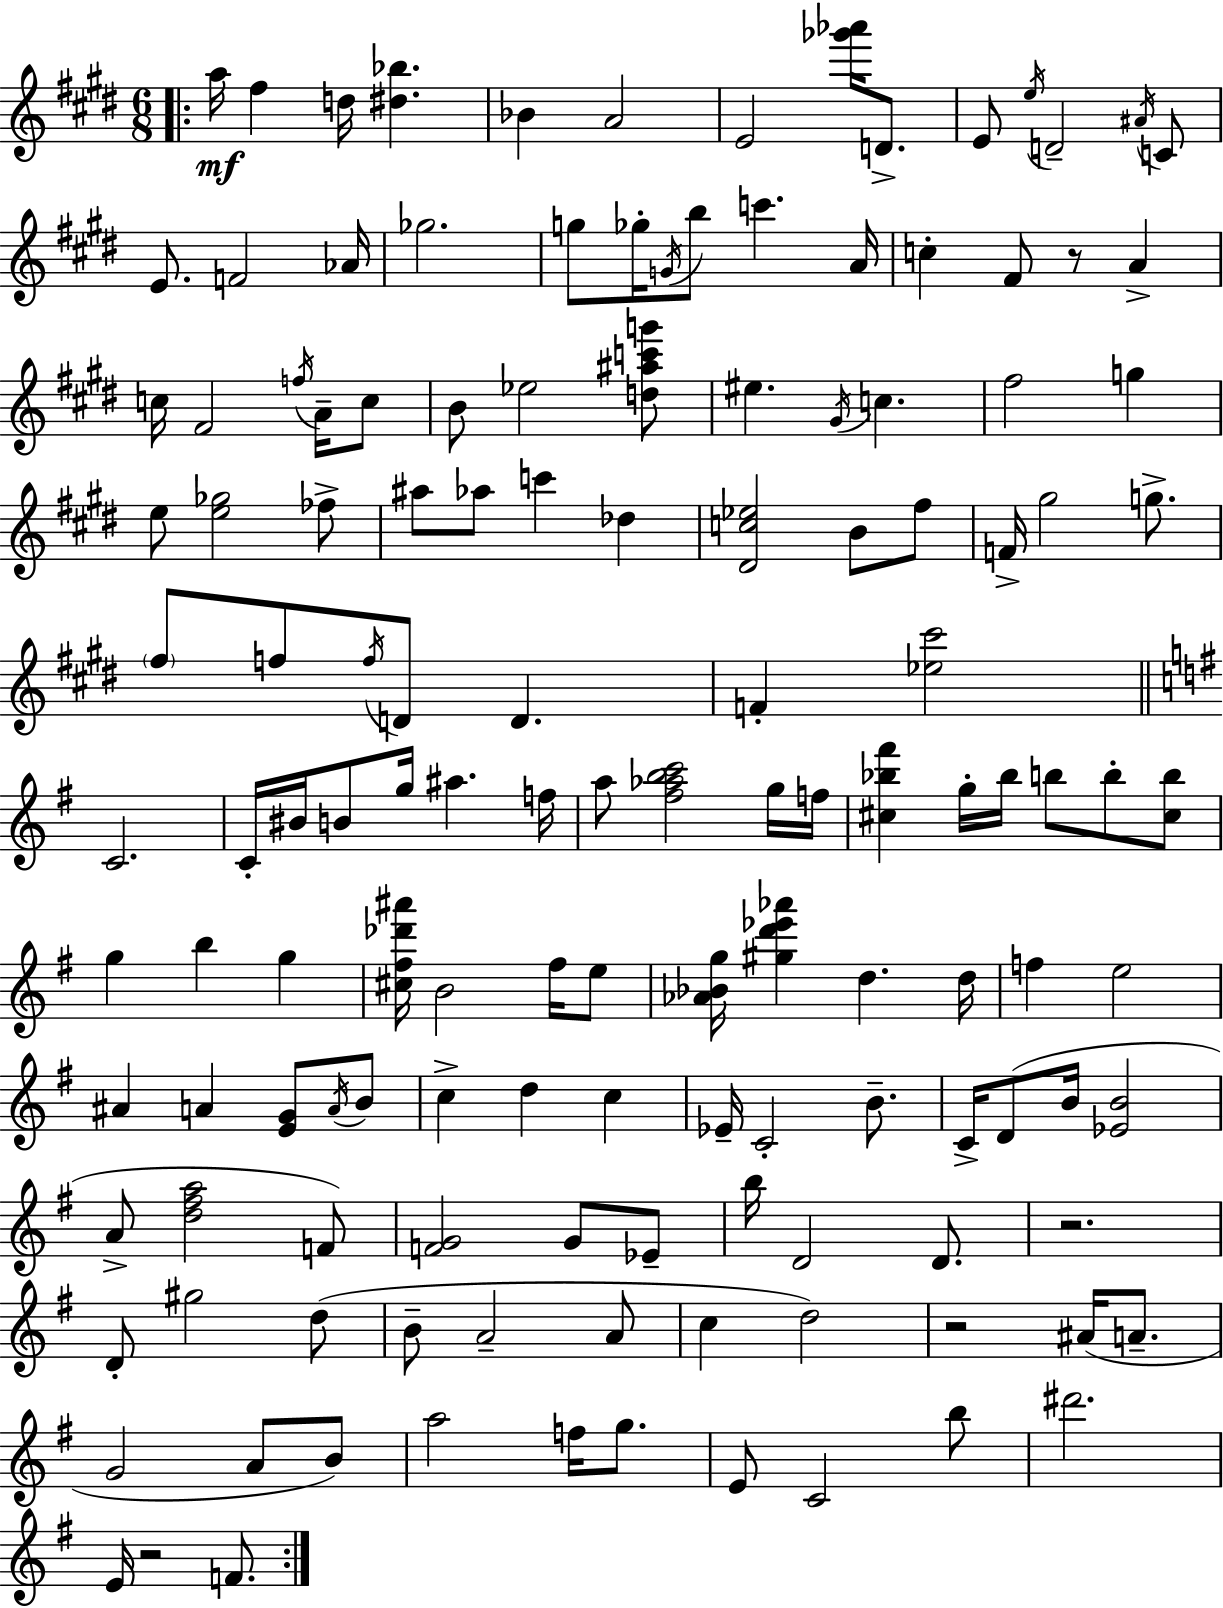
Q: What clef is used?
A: treble